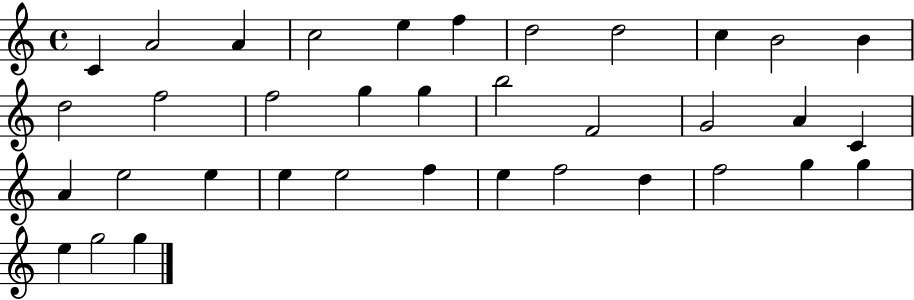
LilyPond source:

{
  \clef treble
  \time 4/4
  \defaultTimeSignature
  \key c \major
  c'4 a'2 a'4 | c''2 e''4 f''4 | d''2 d''2 | c''4 b'2 b'4 | \break d''2 f''2 | f''2 g''4 g''4 | b''2 f'2 | g'2 a'4 c'4 | \break a'4 e''2 e''4 | e''4 e''2 f''4 | e''4 f''2 d''4 | f''2 g''4 g''4 | \break e''4 g''2 g''4 | \bar "|."
}